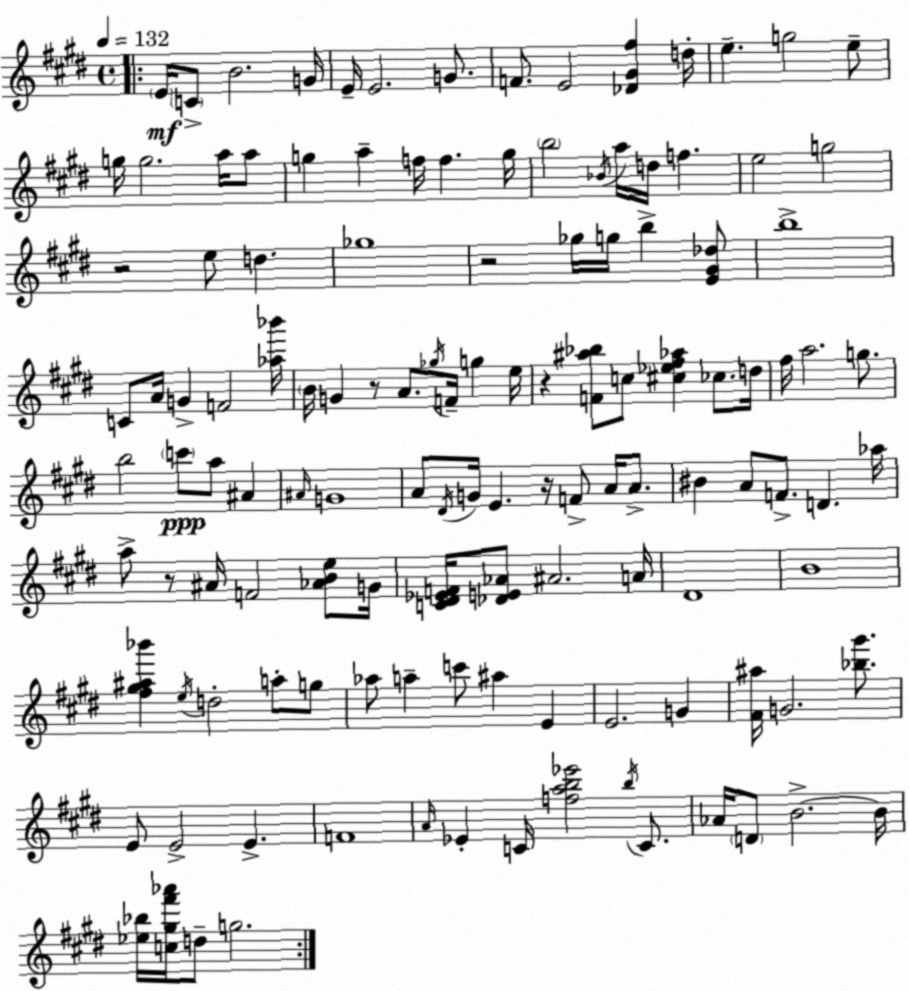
X:1
T:
M:C
L:1/8
Q:1/4=132
K:E
|: !mf!E/2 !accent!=C B6 =G/2 | !tenuto!E/2 E6 =G3/2 | =F3/2 E4 [_DG^f]2 .=d/2 | !tenuto!e3 =g4 !tenuto!e |
=g/2 =g6 a/2 a | =g2 !tenuto!a2 =f/2 =f3 =g/2 | b4 {/_B/2} a/2 =d/2 =f3 | e4 =g4 |
z4 e =d3 | _g8 | z4 _g/2 =g/2 !accent!b2 [E^G_d] | !accent!b8 |
=C A/2 !accent!=G2 =F4 [_a_b']/2 | B/2 =G2 z A3/2 {/_g/2} !tenuto!=F/2 =g2 e/2 | z2 [=F^a_b] =c [^c_e^f_a]2 _c3/2 =d/2 | f/2 a6 =g3/2 |
b4 !ppp!=c' a ^A2 | {^A/2} =G8 | A {/D/2} =G/2 E3 z/2 !accent!=F A/2 !accent!A3/2 | ^B2 A !accent!=F3/2 =D3 _a/2 |
!accent!a z ^A/2 =F4 [_ABe] =G/2 | [=CD_E=F]/2 [_D=E_A] ^A6 =A/2 | D8 | B8 |
[fg^a_b']2 {/e/2} .=d4 .=a =g | _a !tenuto!=a2 =c' ^a2 E2 | E6 =G2 | [F^a]/2 =G6 [_b^g']3/2 |
E !accent!E4 !accent!E3 | =F8 | {A/2} ._E2 =C/2 [=fab_e']4 {/b/2} =C3/2 | _A/2 =D !accent!B6- B/2 |
[_e_b]/2 [=cgf'_a']/2 !tenuto!=d =g6 :|